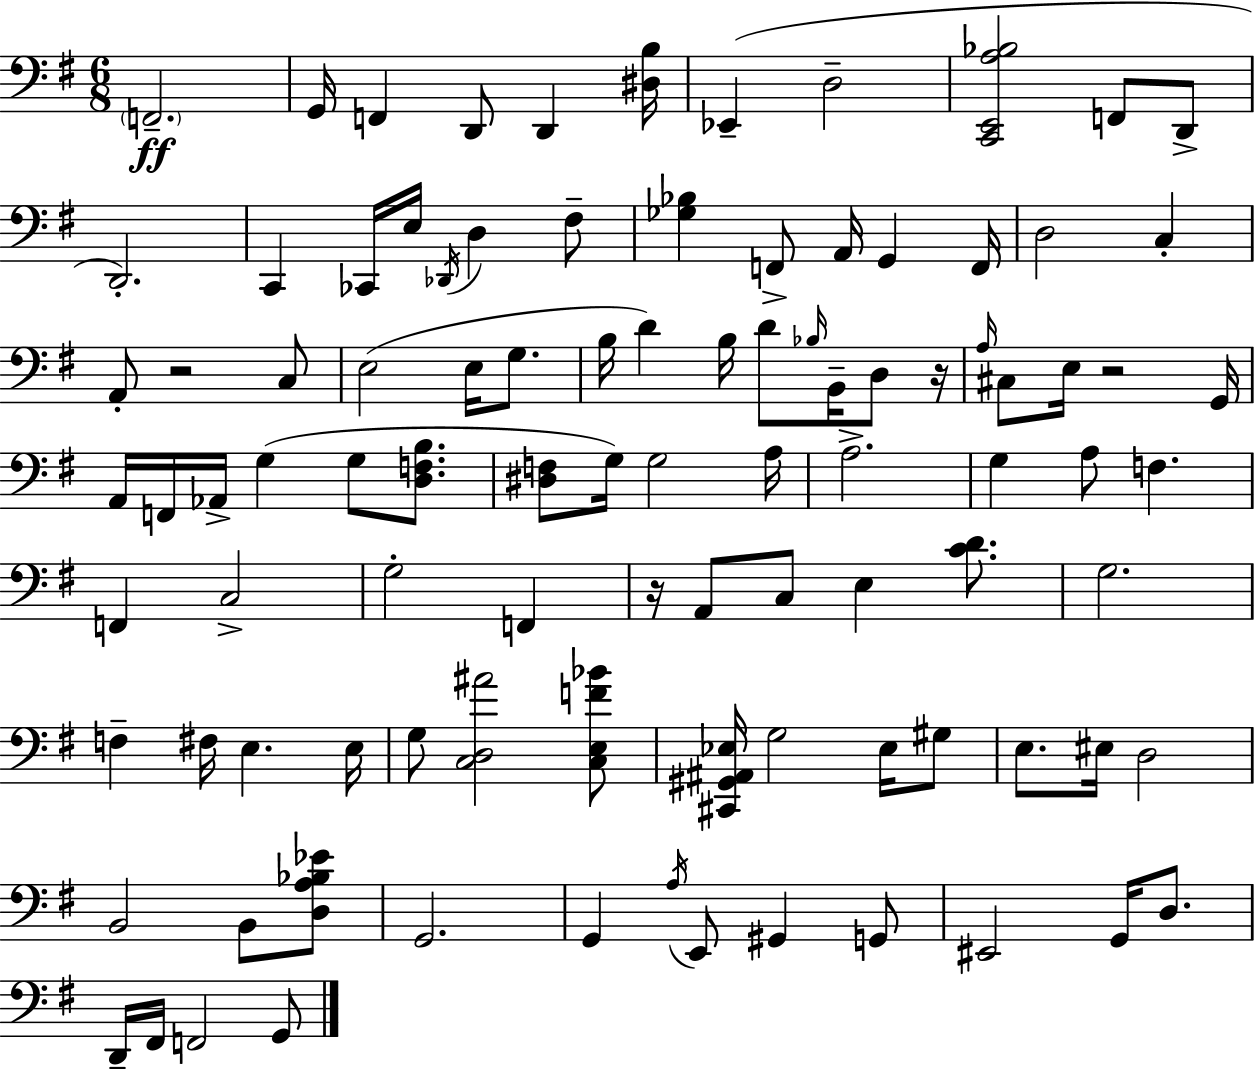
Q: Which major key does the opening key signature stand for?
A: G major